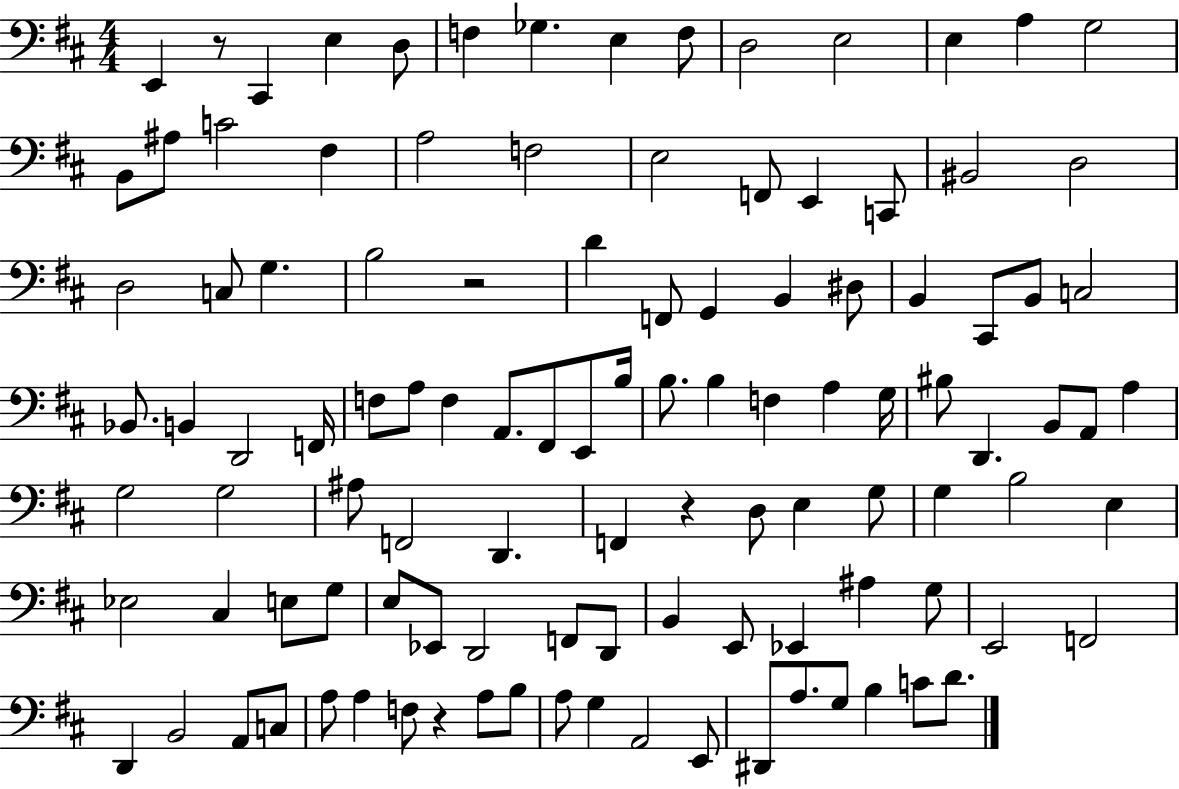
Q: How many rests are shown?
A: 4